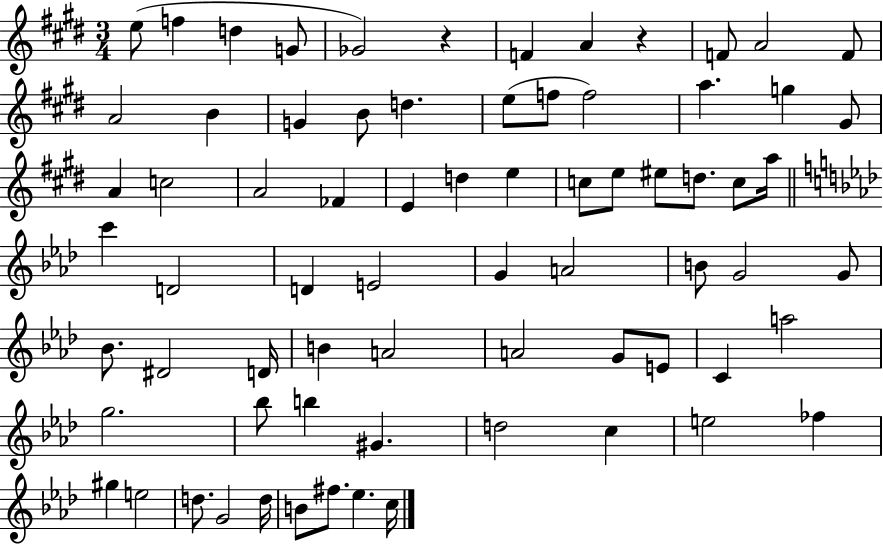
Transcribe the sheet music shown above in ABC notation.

X:1
T:
M:3/4
L:1/8
K:E
(e =f2 =d2 =G | _G4) z2 | =F2 A2 z2 | =F A4 =F |
A4 B2 | =G2 B =d3 | (e =f =f4) | a3 =g2 ^G |
A2 =c4 | A4 _F2 | E2 =d2 e2 | =c e ^e =d3/2 =c a/2 ||
K:Ab
c'2 =D4 | =D2 =E4 | G2 =A4 | =B G4 G |
B3/2 ^D4 =D/2 | =B2 =A4 | =A4 G =E | C2 =a4 |
g6 | b =b2 ^G3 | =d4 c2 | =e4 _f2 |
^g2 =e4 | =d3/2 G4 =d/2 | =B ^f3/2 e3 c/2 |]